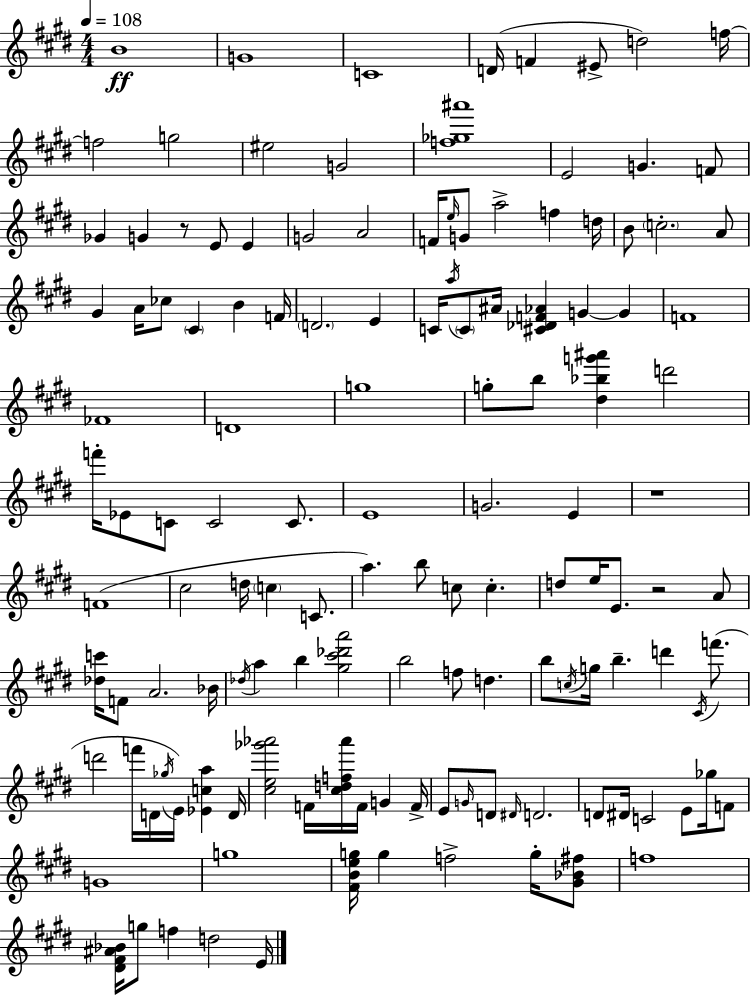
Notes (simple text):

B4/w G4/w C4/w D4/s F4/q E#4/e D5/h F5/s F5/h G5/h E#5/h G4/h [F5,Gb5,A#6]/w E4/h G4/q. F4/e Gb4/q G4/q R/e E4/e E4/q G4/h A4/h F4/s {E5/s} G4/e A5/h F5/q D5/s B4/e C5/h. A4/e G#4/q A4/s Cb5/e C#4/q B4/q F4/s D4/h. E4/q C4/s {A5/s} C4/e A#4/s [C#4,Db4,F4,Ab4]/q G4/q G4/q F4/w Fb4/w D4/w G5/w G5/e B5/e [D#5,Bb5,G6,A#6]/q D6/h F6/s Eb4/e C4/e C4/h C4/e. E4/w G4/h. E4/q R/w F4/w C#5/h D5/s C5/q C4/e. A5/q. B5/e C5/e C5/q. D5/e E5/s E4/e. R/h A4/e [Db5,C6]/s F4/e A4/h. Bb4/s {Db5/s} A5/q B5/q [G#5,C#6,Db6,A6]/h B5/h F5/e D5/q. B5/e {C5/s} G5/s B5/q. D6/q {C#4/s} F6/e. D6/h F6/s D4/s {Gb5/s} E4/s [Eb4,C5,A5]/q D4/s [C#5,E5,Gb6,Ab6]/h F4/s [C#5,D5,F5,Ab6]/s F4/s G4/q F4/s E4/e {G4/s} D4/e {D#4/s} D4/h. D4/e D#4/s C4/h E4/e Gb5/s F4/e G4/w G5/w [F#4,B4,E5,G5]/s G5/q F5/h G5/s [G#4,Bb4,F#5]/e F5/w [D#4,F#4,A#4,Bb4]/s G5/e F5/q D5/h E4/s